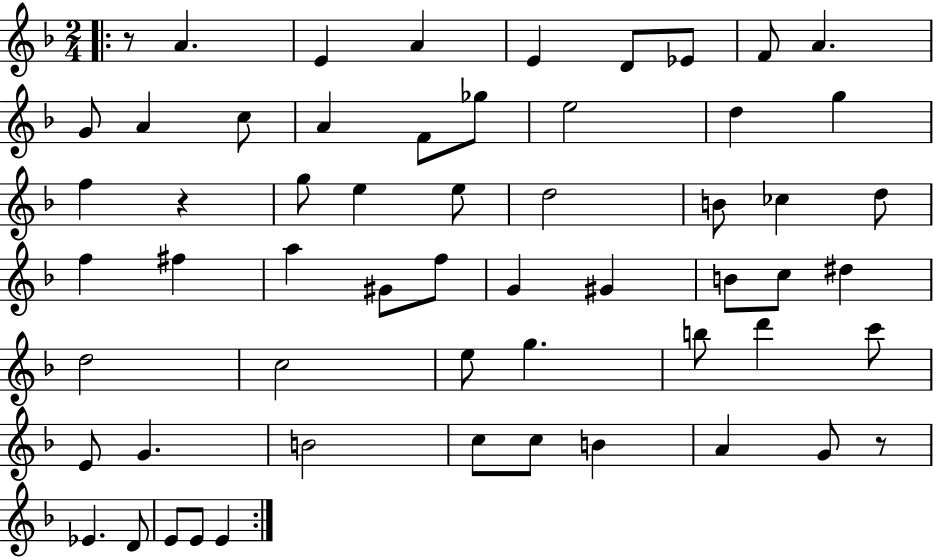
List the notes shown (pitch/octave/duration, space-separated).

R/e A4/q. E4/q A4/q E4/q D4/e Eb4/e F4/e A4/q. G4/e A4/q C5/e A4/q F4/e Gb5/e E5/h D5/q G5/q F5/q R/q G5/e E5/q E5/e D5/h B4/e Cb5/q D5/e F5/q F#5/q A5/q G#4/e F5/e G4/q G#4/q B4/e C5/e D#5/q D5/h C5/h E5/e G5/q. B5/e D6/q C6/e E4/e G4/q. B4/h C5/e C5/e B4/q A4/q G4/e R/e Eb4/q. D4/e E4/e E4/e E4/q